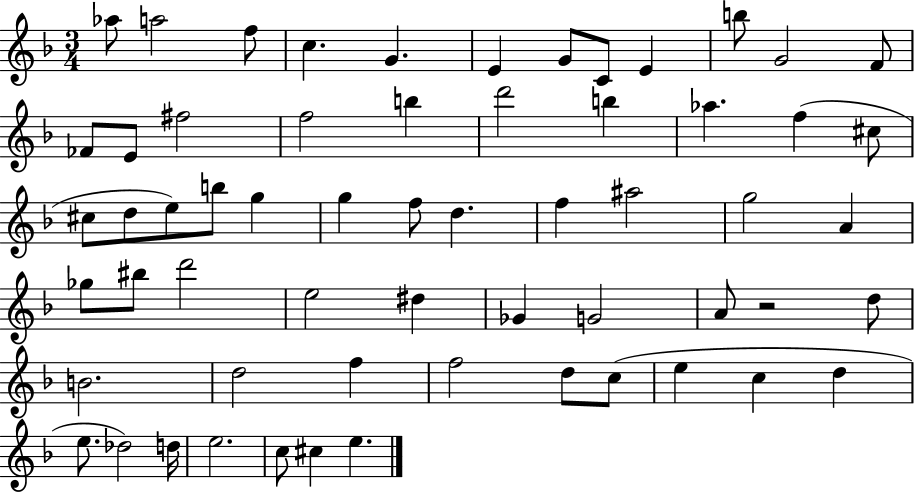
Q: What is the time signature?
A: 3/4